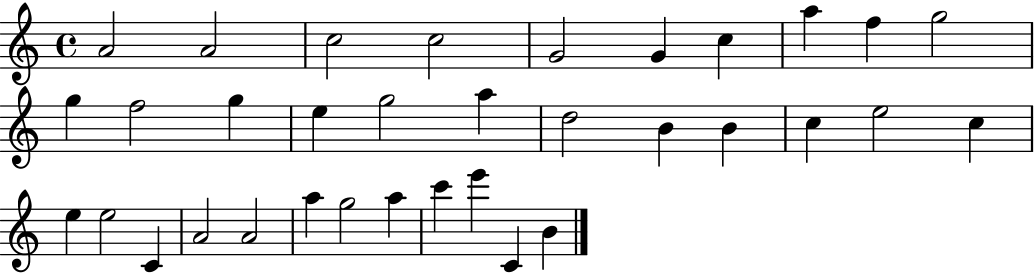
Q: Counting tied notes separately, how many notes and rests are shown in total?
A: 34